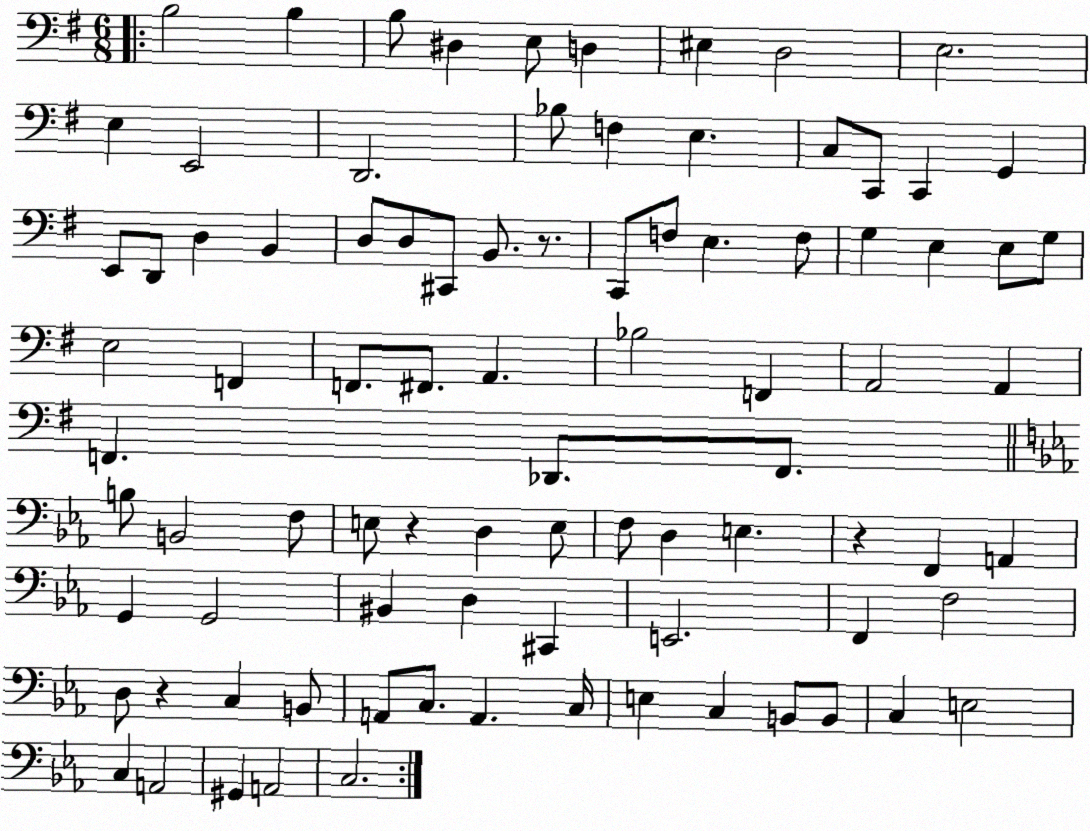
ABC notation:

X:1
T:
M:6/8
L:1/8
K:G clef=bass
|: B,4 B,2 | B, ^D,2 E, =D,2 | ^E,2 D,4 | E,6 |
E,2 E,,4 | D,,6 | _B, =F,2 E,3 | C, C,, C,,2 G,,2 |
E,, D,, D,2 B,,2 | D, D, ^C,, B,,3/2 z3/2 | C,, =F, E,3 =F, | G,2 E,2 E, G, |
E,4 =F,,2 | =F,,3/2 ^F,,3/2 A,,3 | _B,4 =F,,2 | A,,4 A,,2 |
=F,,3 _D,,3/2 =F,,3/2 ||
K:Cm clef=bass
=B, =B,,4 F, | =E, z2 D,2 =E, | F, D,2 =E,3 | z2 F,,2 =A,,2 |
G,,2 G,,4 | ^B,,2 D,2 ^C,,2 | =E,,6 | F,,2 F,4 |
D, z2 C,2 =B,, | =A,, C,3/2 =A,,3 C,/2 | =E,2 C,2 =B,, =B,, | C,2 =E,4 |
C,2 =A,,4 | ^G,,2 =A,,4 | C,6 :|